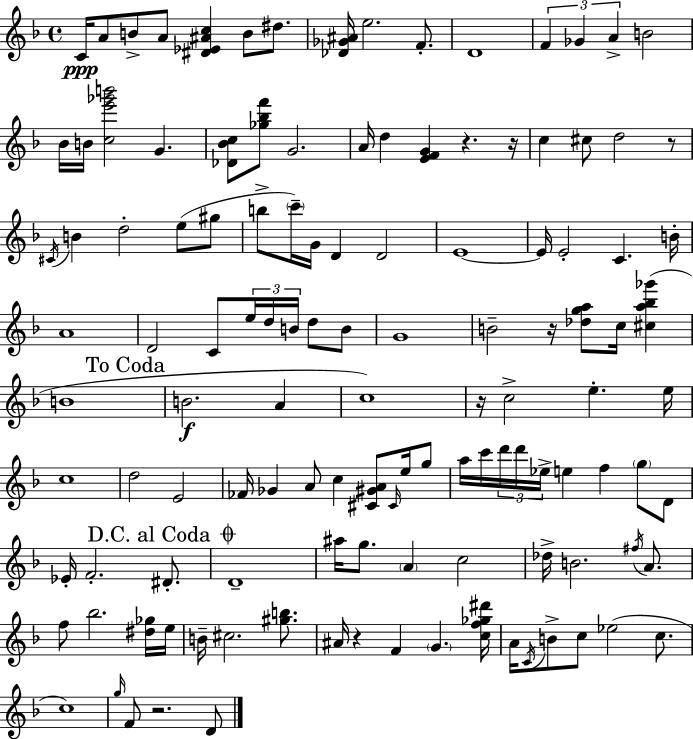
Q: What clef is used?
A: treble